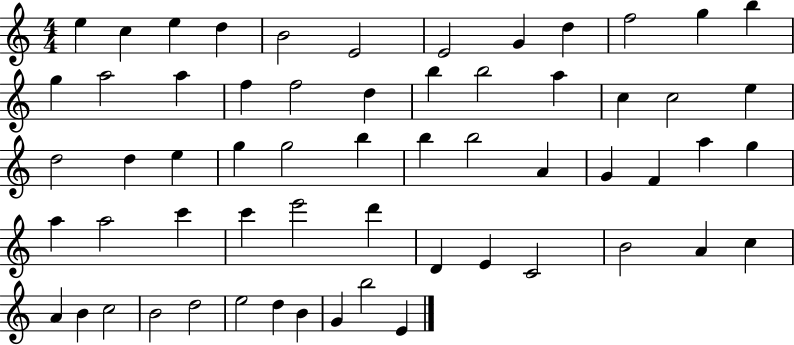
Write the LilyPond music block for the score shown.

{
  \clef treble
  \numericTimeSignature
  \time 4/4
  \key c \major
  e''4 c''4 e''4 d''4 | b'2 e'2 | e'2 g'4 d''4 | f''2 g''4 b''4 | \break g''4 a''2 a''4 | f''4 f''2 d''4 | b''4 b''2 a''4 | c''4 c''2 e''4 | \break d''2 d''4 e''4 | g''4 g''2 b''4 | b''4 b''2 a'4 | g'4 f'4 a''4 g''4 | \break a''4 a''2 c'''4 | c'''4 e'''2 d'''4 | d'4 e'4 c'2 | b'2 a'4 c''4 | \break a'4 b'4 c''2 | b'2 d''2 | e''2 d''4 b'4 | g'4 b''2 e'4 | \break \bar "|."
}